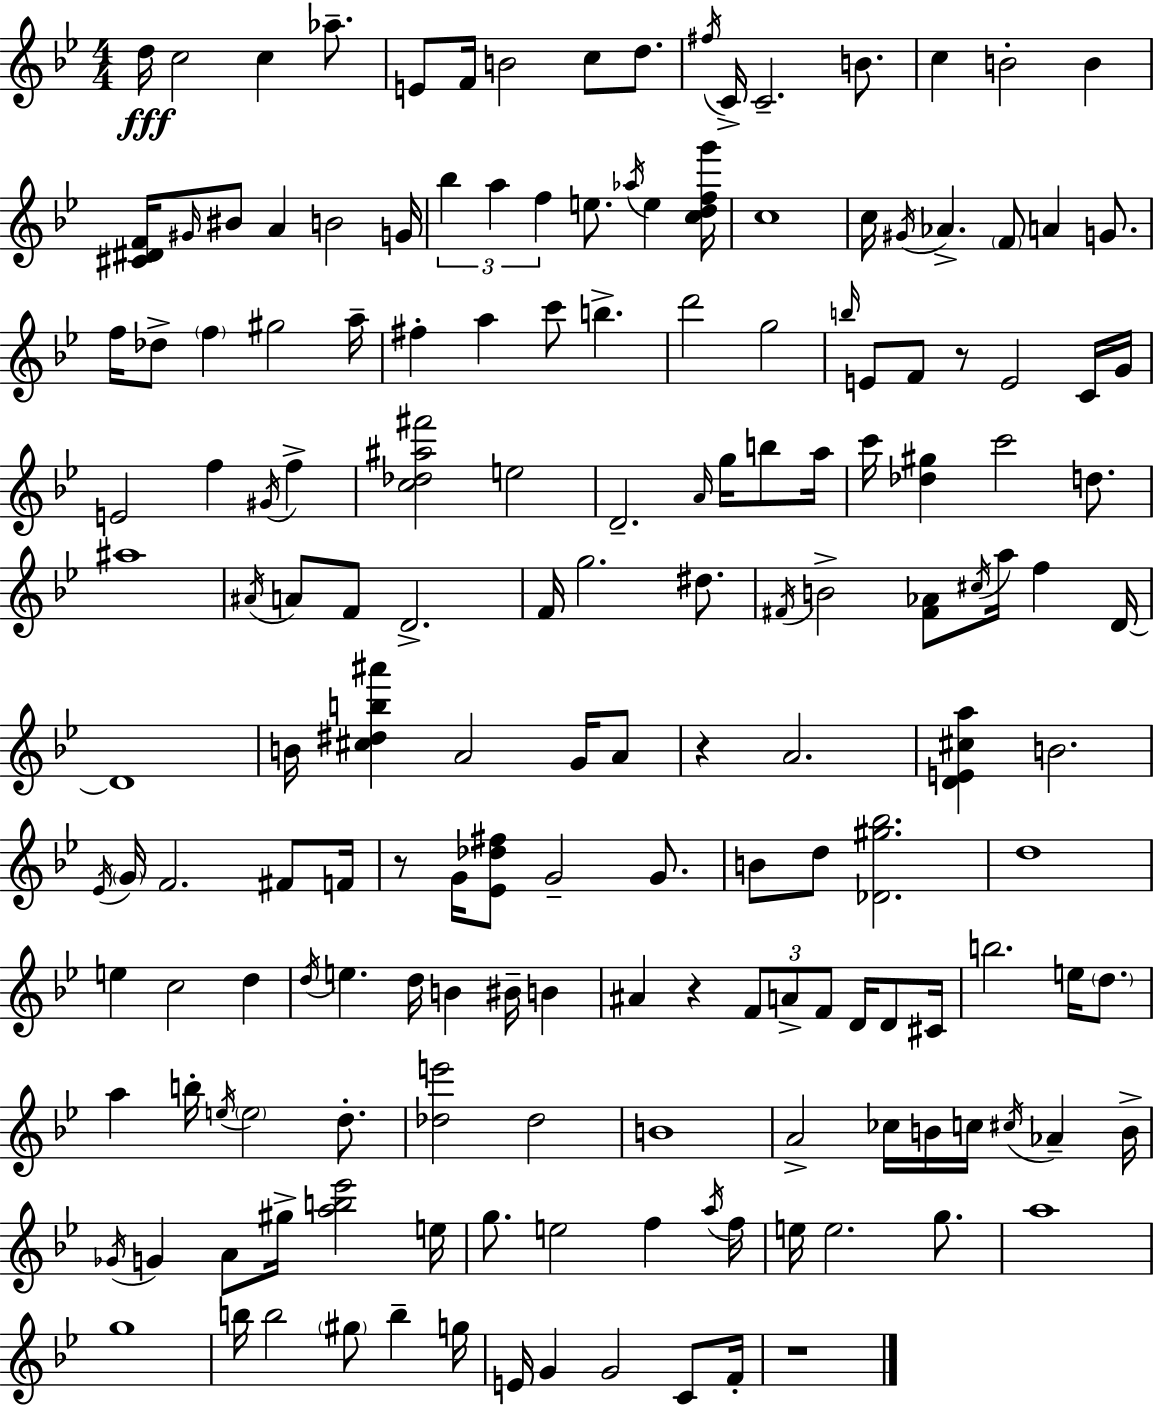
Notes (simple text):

D5/s C5/h C5/q Ab5/e. E4/e F4/s B4/h C5/e D5/e. {F#5/s} C4/s C4/h. B4/e. C5/q B4/h B4/q [C#4,D#4,F4]/s {G#4/s} B#4/e A4/q B4/h G4/s 3(Bb5/q A5/q F5/q) E5/e. {Ab5/s} E5/q [C5,D5,F5,G6]/s C5/w C5/s {G#4/s} Ab4/q. F4/e A4/q G4/e. F5/s Db5/e F5/q G#5/h A5/s F#5/q A5/q C6/e B5/q. D6/h G5/h {B5/s} E4/e F4/e R/e E4/h C4/s G4/s E4/h F5/q {G#4/s} F5/q [C5,Db5,A#5,F#6]/h E5/h D4/h. {A4/s} G5/s B5/e A5/s C6/s [Db5,G#5]/q C6/h D5/e. A#5/w {A#4/s} A4/e F4/e D4/h. F4/s G5/h. D#5/e. {F#4/s} B4/h [F#4,Ab4]/e {C#5/s} A5/s F5/q D4/s D4/w B4/s [C#5,D#5,B5,A#6]/q A4/h G4/s A4/e R/q A4/h. [D4,E4,C#5,A5]/q B4/h. {Eb4/s} G4/s F4/h. F#4/e F4/s R/e G4/s [Eb4,Db5,F#5]/e G4/h G4/e. B4/e D5/e [Db4,G#5,Bb5]/h. D5/w E5/q C5/h D5/q {D5/s} E5/q. D5/s B4/q B#4/s B4/q A#4/q R/q 3(F4/e A4/e F4/e) D4/s D4/e C#4/s B5/h. E5/s D5/e. A5/q B5/s {E5/s} E5/h D5/e. [Db5,E6]/h Db5/h B4/w A4/h Cb5/s B4/s C5/s {C#5/s} Ab4/q B4/s {Gb4/s} G4/q A4/e G#5/s [A5,B5,Eb6]/h E5/s G5/e. E5/h F5/q {A5/s} F5/s E5/s E5/h. G5/e. A5/w G5/w B5/s B5/h G#5/e B5/q G5/s E4/s G4/q G4/h C4/e F4/s R/w